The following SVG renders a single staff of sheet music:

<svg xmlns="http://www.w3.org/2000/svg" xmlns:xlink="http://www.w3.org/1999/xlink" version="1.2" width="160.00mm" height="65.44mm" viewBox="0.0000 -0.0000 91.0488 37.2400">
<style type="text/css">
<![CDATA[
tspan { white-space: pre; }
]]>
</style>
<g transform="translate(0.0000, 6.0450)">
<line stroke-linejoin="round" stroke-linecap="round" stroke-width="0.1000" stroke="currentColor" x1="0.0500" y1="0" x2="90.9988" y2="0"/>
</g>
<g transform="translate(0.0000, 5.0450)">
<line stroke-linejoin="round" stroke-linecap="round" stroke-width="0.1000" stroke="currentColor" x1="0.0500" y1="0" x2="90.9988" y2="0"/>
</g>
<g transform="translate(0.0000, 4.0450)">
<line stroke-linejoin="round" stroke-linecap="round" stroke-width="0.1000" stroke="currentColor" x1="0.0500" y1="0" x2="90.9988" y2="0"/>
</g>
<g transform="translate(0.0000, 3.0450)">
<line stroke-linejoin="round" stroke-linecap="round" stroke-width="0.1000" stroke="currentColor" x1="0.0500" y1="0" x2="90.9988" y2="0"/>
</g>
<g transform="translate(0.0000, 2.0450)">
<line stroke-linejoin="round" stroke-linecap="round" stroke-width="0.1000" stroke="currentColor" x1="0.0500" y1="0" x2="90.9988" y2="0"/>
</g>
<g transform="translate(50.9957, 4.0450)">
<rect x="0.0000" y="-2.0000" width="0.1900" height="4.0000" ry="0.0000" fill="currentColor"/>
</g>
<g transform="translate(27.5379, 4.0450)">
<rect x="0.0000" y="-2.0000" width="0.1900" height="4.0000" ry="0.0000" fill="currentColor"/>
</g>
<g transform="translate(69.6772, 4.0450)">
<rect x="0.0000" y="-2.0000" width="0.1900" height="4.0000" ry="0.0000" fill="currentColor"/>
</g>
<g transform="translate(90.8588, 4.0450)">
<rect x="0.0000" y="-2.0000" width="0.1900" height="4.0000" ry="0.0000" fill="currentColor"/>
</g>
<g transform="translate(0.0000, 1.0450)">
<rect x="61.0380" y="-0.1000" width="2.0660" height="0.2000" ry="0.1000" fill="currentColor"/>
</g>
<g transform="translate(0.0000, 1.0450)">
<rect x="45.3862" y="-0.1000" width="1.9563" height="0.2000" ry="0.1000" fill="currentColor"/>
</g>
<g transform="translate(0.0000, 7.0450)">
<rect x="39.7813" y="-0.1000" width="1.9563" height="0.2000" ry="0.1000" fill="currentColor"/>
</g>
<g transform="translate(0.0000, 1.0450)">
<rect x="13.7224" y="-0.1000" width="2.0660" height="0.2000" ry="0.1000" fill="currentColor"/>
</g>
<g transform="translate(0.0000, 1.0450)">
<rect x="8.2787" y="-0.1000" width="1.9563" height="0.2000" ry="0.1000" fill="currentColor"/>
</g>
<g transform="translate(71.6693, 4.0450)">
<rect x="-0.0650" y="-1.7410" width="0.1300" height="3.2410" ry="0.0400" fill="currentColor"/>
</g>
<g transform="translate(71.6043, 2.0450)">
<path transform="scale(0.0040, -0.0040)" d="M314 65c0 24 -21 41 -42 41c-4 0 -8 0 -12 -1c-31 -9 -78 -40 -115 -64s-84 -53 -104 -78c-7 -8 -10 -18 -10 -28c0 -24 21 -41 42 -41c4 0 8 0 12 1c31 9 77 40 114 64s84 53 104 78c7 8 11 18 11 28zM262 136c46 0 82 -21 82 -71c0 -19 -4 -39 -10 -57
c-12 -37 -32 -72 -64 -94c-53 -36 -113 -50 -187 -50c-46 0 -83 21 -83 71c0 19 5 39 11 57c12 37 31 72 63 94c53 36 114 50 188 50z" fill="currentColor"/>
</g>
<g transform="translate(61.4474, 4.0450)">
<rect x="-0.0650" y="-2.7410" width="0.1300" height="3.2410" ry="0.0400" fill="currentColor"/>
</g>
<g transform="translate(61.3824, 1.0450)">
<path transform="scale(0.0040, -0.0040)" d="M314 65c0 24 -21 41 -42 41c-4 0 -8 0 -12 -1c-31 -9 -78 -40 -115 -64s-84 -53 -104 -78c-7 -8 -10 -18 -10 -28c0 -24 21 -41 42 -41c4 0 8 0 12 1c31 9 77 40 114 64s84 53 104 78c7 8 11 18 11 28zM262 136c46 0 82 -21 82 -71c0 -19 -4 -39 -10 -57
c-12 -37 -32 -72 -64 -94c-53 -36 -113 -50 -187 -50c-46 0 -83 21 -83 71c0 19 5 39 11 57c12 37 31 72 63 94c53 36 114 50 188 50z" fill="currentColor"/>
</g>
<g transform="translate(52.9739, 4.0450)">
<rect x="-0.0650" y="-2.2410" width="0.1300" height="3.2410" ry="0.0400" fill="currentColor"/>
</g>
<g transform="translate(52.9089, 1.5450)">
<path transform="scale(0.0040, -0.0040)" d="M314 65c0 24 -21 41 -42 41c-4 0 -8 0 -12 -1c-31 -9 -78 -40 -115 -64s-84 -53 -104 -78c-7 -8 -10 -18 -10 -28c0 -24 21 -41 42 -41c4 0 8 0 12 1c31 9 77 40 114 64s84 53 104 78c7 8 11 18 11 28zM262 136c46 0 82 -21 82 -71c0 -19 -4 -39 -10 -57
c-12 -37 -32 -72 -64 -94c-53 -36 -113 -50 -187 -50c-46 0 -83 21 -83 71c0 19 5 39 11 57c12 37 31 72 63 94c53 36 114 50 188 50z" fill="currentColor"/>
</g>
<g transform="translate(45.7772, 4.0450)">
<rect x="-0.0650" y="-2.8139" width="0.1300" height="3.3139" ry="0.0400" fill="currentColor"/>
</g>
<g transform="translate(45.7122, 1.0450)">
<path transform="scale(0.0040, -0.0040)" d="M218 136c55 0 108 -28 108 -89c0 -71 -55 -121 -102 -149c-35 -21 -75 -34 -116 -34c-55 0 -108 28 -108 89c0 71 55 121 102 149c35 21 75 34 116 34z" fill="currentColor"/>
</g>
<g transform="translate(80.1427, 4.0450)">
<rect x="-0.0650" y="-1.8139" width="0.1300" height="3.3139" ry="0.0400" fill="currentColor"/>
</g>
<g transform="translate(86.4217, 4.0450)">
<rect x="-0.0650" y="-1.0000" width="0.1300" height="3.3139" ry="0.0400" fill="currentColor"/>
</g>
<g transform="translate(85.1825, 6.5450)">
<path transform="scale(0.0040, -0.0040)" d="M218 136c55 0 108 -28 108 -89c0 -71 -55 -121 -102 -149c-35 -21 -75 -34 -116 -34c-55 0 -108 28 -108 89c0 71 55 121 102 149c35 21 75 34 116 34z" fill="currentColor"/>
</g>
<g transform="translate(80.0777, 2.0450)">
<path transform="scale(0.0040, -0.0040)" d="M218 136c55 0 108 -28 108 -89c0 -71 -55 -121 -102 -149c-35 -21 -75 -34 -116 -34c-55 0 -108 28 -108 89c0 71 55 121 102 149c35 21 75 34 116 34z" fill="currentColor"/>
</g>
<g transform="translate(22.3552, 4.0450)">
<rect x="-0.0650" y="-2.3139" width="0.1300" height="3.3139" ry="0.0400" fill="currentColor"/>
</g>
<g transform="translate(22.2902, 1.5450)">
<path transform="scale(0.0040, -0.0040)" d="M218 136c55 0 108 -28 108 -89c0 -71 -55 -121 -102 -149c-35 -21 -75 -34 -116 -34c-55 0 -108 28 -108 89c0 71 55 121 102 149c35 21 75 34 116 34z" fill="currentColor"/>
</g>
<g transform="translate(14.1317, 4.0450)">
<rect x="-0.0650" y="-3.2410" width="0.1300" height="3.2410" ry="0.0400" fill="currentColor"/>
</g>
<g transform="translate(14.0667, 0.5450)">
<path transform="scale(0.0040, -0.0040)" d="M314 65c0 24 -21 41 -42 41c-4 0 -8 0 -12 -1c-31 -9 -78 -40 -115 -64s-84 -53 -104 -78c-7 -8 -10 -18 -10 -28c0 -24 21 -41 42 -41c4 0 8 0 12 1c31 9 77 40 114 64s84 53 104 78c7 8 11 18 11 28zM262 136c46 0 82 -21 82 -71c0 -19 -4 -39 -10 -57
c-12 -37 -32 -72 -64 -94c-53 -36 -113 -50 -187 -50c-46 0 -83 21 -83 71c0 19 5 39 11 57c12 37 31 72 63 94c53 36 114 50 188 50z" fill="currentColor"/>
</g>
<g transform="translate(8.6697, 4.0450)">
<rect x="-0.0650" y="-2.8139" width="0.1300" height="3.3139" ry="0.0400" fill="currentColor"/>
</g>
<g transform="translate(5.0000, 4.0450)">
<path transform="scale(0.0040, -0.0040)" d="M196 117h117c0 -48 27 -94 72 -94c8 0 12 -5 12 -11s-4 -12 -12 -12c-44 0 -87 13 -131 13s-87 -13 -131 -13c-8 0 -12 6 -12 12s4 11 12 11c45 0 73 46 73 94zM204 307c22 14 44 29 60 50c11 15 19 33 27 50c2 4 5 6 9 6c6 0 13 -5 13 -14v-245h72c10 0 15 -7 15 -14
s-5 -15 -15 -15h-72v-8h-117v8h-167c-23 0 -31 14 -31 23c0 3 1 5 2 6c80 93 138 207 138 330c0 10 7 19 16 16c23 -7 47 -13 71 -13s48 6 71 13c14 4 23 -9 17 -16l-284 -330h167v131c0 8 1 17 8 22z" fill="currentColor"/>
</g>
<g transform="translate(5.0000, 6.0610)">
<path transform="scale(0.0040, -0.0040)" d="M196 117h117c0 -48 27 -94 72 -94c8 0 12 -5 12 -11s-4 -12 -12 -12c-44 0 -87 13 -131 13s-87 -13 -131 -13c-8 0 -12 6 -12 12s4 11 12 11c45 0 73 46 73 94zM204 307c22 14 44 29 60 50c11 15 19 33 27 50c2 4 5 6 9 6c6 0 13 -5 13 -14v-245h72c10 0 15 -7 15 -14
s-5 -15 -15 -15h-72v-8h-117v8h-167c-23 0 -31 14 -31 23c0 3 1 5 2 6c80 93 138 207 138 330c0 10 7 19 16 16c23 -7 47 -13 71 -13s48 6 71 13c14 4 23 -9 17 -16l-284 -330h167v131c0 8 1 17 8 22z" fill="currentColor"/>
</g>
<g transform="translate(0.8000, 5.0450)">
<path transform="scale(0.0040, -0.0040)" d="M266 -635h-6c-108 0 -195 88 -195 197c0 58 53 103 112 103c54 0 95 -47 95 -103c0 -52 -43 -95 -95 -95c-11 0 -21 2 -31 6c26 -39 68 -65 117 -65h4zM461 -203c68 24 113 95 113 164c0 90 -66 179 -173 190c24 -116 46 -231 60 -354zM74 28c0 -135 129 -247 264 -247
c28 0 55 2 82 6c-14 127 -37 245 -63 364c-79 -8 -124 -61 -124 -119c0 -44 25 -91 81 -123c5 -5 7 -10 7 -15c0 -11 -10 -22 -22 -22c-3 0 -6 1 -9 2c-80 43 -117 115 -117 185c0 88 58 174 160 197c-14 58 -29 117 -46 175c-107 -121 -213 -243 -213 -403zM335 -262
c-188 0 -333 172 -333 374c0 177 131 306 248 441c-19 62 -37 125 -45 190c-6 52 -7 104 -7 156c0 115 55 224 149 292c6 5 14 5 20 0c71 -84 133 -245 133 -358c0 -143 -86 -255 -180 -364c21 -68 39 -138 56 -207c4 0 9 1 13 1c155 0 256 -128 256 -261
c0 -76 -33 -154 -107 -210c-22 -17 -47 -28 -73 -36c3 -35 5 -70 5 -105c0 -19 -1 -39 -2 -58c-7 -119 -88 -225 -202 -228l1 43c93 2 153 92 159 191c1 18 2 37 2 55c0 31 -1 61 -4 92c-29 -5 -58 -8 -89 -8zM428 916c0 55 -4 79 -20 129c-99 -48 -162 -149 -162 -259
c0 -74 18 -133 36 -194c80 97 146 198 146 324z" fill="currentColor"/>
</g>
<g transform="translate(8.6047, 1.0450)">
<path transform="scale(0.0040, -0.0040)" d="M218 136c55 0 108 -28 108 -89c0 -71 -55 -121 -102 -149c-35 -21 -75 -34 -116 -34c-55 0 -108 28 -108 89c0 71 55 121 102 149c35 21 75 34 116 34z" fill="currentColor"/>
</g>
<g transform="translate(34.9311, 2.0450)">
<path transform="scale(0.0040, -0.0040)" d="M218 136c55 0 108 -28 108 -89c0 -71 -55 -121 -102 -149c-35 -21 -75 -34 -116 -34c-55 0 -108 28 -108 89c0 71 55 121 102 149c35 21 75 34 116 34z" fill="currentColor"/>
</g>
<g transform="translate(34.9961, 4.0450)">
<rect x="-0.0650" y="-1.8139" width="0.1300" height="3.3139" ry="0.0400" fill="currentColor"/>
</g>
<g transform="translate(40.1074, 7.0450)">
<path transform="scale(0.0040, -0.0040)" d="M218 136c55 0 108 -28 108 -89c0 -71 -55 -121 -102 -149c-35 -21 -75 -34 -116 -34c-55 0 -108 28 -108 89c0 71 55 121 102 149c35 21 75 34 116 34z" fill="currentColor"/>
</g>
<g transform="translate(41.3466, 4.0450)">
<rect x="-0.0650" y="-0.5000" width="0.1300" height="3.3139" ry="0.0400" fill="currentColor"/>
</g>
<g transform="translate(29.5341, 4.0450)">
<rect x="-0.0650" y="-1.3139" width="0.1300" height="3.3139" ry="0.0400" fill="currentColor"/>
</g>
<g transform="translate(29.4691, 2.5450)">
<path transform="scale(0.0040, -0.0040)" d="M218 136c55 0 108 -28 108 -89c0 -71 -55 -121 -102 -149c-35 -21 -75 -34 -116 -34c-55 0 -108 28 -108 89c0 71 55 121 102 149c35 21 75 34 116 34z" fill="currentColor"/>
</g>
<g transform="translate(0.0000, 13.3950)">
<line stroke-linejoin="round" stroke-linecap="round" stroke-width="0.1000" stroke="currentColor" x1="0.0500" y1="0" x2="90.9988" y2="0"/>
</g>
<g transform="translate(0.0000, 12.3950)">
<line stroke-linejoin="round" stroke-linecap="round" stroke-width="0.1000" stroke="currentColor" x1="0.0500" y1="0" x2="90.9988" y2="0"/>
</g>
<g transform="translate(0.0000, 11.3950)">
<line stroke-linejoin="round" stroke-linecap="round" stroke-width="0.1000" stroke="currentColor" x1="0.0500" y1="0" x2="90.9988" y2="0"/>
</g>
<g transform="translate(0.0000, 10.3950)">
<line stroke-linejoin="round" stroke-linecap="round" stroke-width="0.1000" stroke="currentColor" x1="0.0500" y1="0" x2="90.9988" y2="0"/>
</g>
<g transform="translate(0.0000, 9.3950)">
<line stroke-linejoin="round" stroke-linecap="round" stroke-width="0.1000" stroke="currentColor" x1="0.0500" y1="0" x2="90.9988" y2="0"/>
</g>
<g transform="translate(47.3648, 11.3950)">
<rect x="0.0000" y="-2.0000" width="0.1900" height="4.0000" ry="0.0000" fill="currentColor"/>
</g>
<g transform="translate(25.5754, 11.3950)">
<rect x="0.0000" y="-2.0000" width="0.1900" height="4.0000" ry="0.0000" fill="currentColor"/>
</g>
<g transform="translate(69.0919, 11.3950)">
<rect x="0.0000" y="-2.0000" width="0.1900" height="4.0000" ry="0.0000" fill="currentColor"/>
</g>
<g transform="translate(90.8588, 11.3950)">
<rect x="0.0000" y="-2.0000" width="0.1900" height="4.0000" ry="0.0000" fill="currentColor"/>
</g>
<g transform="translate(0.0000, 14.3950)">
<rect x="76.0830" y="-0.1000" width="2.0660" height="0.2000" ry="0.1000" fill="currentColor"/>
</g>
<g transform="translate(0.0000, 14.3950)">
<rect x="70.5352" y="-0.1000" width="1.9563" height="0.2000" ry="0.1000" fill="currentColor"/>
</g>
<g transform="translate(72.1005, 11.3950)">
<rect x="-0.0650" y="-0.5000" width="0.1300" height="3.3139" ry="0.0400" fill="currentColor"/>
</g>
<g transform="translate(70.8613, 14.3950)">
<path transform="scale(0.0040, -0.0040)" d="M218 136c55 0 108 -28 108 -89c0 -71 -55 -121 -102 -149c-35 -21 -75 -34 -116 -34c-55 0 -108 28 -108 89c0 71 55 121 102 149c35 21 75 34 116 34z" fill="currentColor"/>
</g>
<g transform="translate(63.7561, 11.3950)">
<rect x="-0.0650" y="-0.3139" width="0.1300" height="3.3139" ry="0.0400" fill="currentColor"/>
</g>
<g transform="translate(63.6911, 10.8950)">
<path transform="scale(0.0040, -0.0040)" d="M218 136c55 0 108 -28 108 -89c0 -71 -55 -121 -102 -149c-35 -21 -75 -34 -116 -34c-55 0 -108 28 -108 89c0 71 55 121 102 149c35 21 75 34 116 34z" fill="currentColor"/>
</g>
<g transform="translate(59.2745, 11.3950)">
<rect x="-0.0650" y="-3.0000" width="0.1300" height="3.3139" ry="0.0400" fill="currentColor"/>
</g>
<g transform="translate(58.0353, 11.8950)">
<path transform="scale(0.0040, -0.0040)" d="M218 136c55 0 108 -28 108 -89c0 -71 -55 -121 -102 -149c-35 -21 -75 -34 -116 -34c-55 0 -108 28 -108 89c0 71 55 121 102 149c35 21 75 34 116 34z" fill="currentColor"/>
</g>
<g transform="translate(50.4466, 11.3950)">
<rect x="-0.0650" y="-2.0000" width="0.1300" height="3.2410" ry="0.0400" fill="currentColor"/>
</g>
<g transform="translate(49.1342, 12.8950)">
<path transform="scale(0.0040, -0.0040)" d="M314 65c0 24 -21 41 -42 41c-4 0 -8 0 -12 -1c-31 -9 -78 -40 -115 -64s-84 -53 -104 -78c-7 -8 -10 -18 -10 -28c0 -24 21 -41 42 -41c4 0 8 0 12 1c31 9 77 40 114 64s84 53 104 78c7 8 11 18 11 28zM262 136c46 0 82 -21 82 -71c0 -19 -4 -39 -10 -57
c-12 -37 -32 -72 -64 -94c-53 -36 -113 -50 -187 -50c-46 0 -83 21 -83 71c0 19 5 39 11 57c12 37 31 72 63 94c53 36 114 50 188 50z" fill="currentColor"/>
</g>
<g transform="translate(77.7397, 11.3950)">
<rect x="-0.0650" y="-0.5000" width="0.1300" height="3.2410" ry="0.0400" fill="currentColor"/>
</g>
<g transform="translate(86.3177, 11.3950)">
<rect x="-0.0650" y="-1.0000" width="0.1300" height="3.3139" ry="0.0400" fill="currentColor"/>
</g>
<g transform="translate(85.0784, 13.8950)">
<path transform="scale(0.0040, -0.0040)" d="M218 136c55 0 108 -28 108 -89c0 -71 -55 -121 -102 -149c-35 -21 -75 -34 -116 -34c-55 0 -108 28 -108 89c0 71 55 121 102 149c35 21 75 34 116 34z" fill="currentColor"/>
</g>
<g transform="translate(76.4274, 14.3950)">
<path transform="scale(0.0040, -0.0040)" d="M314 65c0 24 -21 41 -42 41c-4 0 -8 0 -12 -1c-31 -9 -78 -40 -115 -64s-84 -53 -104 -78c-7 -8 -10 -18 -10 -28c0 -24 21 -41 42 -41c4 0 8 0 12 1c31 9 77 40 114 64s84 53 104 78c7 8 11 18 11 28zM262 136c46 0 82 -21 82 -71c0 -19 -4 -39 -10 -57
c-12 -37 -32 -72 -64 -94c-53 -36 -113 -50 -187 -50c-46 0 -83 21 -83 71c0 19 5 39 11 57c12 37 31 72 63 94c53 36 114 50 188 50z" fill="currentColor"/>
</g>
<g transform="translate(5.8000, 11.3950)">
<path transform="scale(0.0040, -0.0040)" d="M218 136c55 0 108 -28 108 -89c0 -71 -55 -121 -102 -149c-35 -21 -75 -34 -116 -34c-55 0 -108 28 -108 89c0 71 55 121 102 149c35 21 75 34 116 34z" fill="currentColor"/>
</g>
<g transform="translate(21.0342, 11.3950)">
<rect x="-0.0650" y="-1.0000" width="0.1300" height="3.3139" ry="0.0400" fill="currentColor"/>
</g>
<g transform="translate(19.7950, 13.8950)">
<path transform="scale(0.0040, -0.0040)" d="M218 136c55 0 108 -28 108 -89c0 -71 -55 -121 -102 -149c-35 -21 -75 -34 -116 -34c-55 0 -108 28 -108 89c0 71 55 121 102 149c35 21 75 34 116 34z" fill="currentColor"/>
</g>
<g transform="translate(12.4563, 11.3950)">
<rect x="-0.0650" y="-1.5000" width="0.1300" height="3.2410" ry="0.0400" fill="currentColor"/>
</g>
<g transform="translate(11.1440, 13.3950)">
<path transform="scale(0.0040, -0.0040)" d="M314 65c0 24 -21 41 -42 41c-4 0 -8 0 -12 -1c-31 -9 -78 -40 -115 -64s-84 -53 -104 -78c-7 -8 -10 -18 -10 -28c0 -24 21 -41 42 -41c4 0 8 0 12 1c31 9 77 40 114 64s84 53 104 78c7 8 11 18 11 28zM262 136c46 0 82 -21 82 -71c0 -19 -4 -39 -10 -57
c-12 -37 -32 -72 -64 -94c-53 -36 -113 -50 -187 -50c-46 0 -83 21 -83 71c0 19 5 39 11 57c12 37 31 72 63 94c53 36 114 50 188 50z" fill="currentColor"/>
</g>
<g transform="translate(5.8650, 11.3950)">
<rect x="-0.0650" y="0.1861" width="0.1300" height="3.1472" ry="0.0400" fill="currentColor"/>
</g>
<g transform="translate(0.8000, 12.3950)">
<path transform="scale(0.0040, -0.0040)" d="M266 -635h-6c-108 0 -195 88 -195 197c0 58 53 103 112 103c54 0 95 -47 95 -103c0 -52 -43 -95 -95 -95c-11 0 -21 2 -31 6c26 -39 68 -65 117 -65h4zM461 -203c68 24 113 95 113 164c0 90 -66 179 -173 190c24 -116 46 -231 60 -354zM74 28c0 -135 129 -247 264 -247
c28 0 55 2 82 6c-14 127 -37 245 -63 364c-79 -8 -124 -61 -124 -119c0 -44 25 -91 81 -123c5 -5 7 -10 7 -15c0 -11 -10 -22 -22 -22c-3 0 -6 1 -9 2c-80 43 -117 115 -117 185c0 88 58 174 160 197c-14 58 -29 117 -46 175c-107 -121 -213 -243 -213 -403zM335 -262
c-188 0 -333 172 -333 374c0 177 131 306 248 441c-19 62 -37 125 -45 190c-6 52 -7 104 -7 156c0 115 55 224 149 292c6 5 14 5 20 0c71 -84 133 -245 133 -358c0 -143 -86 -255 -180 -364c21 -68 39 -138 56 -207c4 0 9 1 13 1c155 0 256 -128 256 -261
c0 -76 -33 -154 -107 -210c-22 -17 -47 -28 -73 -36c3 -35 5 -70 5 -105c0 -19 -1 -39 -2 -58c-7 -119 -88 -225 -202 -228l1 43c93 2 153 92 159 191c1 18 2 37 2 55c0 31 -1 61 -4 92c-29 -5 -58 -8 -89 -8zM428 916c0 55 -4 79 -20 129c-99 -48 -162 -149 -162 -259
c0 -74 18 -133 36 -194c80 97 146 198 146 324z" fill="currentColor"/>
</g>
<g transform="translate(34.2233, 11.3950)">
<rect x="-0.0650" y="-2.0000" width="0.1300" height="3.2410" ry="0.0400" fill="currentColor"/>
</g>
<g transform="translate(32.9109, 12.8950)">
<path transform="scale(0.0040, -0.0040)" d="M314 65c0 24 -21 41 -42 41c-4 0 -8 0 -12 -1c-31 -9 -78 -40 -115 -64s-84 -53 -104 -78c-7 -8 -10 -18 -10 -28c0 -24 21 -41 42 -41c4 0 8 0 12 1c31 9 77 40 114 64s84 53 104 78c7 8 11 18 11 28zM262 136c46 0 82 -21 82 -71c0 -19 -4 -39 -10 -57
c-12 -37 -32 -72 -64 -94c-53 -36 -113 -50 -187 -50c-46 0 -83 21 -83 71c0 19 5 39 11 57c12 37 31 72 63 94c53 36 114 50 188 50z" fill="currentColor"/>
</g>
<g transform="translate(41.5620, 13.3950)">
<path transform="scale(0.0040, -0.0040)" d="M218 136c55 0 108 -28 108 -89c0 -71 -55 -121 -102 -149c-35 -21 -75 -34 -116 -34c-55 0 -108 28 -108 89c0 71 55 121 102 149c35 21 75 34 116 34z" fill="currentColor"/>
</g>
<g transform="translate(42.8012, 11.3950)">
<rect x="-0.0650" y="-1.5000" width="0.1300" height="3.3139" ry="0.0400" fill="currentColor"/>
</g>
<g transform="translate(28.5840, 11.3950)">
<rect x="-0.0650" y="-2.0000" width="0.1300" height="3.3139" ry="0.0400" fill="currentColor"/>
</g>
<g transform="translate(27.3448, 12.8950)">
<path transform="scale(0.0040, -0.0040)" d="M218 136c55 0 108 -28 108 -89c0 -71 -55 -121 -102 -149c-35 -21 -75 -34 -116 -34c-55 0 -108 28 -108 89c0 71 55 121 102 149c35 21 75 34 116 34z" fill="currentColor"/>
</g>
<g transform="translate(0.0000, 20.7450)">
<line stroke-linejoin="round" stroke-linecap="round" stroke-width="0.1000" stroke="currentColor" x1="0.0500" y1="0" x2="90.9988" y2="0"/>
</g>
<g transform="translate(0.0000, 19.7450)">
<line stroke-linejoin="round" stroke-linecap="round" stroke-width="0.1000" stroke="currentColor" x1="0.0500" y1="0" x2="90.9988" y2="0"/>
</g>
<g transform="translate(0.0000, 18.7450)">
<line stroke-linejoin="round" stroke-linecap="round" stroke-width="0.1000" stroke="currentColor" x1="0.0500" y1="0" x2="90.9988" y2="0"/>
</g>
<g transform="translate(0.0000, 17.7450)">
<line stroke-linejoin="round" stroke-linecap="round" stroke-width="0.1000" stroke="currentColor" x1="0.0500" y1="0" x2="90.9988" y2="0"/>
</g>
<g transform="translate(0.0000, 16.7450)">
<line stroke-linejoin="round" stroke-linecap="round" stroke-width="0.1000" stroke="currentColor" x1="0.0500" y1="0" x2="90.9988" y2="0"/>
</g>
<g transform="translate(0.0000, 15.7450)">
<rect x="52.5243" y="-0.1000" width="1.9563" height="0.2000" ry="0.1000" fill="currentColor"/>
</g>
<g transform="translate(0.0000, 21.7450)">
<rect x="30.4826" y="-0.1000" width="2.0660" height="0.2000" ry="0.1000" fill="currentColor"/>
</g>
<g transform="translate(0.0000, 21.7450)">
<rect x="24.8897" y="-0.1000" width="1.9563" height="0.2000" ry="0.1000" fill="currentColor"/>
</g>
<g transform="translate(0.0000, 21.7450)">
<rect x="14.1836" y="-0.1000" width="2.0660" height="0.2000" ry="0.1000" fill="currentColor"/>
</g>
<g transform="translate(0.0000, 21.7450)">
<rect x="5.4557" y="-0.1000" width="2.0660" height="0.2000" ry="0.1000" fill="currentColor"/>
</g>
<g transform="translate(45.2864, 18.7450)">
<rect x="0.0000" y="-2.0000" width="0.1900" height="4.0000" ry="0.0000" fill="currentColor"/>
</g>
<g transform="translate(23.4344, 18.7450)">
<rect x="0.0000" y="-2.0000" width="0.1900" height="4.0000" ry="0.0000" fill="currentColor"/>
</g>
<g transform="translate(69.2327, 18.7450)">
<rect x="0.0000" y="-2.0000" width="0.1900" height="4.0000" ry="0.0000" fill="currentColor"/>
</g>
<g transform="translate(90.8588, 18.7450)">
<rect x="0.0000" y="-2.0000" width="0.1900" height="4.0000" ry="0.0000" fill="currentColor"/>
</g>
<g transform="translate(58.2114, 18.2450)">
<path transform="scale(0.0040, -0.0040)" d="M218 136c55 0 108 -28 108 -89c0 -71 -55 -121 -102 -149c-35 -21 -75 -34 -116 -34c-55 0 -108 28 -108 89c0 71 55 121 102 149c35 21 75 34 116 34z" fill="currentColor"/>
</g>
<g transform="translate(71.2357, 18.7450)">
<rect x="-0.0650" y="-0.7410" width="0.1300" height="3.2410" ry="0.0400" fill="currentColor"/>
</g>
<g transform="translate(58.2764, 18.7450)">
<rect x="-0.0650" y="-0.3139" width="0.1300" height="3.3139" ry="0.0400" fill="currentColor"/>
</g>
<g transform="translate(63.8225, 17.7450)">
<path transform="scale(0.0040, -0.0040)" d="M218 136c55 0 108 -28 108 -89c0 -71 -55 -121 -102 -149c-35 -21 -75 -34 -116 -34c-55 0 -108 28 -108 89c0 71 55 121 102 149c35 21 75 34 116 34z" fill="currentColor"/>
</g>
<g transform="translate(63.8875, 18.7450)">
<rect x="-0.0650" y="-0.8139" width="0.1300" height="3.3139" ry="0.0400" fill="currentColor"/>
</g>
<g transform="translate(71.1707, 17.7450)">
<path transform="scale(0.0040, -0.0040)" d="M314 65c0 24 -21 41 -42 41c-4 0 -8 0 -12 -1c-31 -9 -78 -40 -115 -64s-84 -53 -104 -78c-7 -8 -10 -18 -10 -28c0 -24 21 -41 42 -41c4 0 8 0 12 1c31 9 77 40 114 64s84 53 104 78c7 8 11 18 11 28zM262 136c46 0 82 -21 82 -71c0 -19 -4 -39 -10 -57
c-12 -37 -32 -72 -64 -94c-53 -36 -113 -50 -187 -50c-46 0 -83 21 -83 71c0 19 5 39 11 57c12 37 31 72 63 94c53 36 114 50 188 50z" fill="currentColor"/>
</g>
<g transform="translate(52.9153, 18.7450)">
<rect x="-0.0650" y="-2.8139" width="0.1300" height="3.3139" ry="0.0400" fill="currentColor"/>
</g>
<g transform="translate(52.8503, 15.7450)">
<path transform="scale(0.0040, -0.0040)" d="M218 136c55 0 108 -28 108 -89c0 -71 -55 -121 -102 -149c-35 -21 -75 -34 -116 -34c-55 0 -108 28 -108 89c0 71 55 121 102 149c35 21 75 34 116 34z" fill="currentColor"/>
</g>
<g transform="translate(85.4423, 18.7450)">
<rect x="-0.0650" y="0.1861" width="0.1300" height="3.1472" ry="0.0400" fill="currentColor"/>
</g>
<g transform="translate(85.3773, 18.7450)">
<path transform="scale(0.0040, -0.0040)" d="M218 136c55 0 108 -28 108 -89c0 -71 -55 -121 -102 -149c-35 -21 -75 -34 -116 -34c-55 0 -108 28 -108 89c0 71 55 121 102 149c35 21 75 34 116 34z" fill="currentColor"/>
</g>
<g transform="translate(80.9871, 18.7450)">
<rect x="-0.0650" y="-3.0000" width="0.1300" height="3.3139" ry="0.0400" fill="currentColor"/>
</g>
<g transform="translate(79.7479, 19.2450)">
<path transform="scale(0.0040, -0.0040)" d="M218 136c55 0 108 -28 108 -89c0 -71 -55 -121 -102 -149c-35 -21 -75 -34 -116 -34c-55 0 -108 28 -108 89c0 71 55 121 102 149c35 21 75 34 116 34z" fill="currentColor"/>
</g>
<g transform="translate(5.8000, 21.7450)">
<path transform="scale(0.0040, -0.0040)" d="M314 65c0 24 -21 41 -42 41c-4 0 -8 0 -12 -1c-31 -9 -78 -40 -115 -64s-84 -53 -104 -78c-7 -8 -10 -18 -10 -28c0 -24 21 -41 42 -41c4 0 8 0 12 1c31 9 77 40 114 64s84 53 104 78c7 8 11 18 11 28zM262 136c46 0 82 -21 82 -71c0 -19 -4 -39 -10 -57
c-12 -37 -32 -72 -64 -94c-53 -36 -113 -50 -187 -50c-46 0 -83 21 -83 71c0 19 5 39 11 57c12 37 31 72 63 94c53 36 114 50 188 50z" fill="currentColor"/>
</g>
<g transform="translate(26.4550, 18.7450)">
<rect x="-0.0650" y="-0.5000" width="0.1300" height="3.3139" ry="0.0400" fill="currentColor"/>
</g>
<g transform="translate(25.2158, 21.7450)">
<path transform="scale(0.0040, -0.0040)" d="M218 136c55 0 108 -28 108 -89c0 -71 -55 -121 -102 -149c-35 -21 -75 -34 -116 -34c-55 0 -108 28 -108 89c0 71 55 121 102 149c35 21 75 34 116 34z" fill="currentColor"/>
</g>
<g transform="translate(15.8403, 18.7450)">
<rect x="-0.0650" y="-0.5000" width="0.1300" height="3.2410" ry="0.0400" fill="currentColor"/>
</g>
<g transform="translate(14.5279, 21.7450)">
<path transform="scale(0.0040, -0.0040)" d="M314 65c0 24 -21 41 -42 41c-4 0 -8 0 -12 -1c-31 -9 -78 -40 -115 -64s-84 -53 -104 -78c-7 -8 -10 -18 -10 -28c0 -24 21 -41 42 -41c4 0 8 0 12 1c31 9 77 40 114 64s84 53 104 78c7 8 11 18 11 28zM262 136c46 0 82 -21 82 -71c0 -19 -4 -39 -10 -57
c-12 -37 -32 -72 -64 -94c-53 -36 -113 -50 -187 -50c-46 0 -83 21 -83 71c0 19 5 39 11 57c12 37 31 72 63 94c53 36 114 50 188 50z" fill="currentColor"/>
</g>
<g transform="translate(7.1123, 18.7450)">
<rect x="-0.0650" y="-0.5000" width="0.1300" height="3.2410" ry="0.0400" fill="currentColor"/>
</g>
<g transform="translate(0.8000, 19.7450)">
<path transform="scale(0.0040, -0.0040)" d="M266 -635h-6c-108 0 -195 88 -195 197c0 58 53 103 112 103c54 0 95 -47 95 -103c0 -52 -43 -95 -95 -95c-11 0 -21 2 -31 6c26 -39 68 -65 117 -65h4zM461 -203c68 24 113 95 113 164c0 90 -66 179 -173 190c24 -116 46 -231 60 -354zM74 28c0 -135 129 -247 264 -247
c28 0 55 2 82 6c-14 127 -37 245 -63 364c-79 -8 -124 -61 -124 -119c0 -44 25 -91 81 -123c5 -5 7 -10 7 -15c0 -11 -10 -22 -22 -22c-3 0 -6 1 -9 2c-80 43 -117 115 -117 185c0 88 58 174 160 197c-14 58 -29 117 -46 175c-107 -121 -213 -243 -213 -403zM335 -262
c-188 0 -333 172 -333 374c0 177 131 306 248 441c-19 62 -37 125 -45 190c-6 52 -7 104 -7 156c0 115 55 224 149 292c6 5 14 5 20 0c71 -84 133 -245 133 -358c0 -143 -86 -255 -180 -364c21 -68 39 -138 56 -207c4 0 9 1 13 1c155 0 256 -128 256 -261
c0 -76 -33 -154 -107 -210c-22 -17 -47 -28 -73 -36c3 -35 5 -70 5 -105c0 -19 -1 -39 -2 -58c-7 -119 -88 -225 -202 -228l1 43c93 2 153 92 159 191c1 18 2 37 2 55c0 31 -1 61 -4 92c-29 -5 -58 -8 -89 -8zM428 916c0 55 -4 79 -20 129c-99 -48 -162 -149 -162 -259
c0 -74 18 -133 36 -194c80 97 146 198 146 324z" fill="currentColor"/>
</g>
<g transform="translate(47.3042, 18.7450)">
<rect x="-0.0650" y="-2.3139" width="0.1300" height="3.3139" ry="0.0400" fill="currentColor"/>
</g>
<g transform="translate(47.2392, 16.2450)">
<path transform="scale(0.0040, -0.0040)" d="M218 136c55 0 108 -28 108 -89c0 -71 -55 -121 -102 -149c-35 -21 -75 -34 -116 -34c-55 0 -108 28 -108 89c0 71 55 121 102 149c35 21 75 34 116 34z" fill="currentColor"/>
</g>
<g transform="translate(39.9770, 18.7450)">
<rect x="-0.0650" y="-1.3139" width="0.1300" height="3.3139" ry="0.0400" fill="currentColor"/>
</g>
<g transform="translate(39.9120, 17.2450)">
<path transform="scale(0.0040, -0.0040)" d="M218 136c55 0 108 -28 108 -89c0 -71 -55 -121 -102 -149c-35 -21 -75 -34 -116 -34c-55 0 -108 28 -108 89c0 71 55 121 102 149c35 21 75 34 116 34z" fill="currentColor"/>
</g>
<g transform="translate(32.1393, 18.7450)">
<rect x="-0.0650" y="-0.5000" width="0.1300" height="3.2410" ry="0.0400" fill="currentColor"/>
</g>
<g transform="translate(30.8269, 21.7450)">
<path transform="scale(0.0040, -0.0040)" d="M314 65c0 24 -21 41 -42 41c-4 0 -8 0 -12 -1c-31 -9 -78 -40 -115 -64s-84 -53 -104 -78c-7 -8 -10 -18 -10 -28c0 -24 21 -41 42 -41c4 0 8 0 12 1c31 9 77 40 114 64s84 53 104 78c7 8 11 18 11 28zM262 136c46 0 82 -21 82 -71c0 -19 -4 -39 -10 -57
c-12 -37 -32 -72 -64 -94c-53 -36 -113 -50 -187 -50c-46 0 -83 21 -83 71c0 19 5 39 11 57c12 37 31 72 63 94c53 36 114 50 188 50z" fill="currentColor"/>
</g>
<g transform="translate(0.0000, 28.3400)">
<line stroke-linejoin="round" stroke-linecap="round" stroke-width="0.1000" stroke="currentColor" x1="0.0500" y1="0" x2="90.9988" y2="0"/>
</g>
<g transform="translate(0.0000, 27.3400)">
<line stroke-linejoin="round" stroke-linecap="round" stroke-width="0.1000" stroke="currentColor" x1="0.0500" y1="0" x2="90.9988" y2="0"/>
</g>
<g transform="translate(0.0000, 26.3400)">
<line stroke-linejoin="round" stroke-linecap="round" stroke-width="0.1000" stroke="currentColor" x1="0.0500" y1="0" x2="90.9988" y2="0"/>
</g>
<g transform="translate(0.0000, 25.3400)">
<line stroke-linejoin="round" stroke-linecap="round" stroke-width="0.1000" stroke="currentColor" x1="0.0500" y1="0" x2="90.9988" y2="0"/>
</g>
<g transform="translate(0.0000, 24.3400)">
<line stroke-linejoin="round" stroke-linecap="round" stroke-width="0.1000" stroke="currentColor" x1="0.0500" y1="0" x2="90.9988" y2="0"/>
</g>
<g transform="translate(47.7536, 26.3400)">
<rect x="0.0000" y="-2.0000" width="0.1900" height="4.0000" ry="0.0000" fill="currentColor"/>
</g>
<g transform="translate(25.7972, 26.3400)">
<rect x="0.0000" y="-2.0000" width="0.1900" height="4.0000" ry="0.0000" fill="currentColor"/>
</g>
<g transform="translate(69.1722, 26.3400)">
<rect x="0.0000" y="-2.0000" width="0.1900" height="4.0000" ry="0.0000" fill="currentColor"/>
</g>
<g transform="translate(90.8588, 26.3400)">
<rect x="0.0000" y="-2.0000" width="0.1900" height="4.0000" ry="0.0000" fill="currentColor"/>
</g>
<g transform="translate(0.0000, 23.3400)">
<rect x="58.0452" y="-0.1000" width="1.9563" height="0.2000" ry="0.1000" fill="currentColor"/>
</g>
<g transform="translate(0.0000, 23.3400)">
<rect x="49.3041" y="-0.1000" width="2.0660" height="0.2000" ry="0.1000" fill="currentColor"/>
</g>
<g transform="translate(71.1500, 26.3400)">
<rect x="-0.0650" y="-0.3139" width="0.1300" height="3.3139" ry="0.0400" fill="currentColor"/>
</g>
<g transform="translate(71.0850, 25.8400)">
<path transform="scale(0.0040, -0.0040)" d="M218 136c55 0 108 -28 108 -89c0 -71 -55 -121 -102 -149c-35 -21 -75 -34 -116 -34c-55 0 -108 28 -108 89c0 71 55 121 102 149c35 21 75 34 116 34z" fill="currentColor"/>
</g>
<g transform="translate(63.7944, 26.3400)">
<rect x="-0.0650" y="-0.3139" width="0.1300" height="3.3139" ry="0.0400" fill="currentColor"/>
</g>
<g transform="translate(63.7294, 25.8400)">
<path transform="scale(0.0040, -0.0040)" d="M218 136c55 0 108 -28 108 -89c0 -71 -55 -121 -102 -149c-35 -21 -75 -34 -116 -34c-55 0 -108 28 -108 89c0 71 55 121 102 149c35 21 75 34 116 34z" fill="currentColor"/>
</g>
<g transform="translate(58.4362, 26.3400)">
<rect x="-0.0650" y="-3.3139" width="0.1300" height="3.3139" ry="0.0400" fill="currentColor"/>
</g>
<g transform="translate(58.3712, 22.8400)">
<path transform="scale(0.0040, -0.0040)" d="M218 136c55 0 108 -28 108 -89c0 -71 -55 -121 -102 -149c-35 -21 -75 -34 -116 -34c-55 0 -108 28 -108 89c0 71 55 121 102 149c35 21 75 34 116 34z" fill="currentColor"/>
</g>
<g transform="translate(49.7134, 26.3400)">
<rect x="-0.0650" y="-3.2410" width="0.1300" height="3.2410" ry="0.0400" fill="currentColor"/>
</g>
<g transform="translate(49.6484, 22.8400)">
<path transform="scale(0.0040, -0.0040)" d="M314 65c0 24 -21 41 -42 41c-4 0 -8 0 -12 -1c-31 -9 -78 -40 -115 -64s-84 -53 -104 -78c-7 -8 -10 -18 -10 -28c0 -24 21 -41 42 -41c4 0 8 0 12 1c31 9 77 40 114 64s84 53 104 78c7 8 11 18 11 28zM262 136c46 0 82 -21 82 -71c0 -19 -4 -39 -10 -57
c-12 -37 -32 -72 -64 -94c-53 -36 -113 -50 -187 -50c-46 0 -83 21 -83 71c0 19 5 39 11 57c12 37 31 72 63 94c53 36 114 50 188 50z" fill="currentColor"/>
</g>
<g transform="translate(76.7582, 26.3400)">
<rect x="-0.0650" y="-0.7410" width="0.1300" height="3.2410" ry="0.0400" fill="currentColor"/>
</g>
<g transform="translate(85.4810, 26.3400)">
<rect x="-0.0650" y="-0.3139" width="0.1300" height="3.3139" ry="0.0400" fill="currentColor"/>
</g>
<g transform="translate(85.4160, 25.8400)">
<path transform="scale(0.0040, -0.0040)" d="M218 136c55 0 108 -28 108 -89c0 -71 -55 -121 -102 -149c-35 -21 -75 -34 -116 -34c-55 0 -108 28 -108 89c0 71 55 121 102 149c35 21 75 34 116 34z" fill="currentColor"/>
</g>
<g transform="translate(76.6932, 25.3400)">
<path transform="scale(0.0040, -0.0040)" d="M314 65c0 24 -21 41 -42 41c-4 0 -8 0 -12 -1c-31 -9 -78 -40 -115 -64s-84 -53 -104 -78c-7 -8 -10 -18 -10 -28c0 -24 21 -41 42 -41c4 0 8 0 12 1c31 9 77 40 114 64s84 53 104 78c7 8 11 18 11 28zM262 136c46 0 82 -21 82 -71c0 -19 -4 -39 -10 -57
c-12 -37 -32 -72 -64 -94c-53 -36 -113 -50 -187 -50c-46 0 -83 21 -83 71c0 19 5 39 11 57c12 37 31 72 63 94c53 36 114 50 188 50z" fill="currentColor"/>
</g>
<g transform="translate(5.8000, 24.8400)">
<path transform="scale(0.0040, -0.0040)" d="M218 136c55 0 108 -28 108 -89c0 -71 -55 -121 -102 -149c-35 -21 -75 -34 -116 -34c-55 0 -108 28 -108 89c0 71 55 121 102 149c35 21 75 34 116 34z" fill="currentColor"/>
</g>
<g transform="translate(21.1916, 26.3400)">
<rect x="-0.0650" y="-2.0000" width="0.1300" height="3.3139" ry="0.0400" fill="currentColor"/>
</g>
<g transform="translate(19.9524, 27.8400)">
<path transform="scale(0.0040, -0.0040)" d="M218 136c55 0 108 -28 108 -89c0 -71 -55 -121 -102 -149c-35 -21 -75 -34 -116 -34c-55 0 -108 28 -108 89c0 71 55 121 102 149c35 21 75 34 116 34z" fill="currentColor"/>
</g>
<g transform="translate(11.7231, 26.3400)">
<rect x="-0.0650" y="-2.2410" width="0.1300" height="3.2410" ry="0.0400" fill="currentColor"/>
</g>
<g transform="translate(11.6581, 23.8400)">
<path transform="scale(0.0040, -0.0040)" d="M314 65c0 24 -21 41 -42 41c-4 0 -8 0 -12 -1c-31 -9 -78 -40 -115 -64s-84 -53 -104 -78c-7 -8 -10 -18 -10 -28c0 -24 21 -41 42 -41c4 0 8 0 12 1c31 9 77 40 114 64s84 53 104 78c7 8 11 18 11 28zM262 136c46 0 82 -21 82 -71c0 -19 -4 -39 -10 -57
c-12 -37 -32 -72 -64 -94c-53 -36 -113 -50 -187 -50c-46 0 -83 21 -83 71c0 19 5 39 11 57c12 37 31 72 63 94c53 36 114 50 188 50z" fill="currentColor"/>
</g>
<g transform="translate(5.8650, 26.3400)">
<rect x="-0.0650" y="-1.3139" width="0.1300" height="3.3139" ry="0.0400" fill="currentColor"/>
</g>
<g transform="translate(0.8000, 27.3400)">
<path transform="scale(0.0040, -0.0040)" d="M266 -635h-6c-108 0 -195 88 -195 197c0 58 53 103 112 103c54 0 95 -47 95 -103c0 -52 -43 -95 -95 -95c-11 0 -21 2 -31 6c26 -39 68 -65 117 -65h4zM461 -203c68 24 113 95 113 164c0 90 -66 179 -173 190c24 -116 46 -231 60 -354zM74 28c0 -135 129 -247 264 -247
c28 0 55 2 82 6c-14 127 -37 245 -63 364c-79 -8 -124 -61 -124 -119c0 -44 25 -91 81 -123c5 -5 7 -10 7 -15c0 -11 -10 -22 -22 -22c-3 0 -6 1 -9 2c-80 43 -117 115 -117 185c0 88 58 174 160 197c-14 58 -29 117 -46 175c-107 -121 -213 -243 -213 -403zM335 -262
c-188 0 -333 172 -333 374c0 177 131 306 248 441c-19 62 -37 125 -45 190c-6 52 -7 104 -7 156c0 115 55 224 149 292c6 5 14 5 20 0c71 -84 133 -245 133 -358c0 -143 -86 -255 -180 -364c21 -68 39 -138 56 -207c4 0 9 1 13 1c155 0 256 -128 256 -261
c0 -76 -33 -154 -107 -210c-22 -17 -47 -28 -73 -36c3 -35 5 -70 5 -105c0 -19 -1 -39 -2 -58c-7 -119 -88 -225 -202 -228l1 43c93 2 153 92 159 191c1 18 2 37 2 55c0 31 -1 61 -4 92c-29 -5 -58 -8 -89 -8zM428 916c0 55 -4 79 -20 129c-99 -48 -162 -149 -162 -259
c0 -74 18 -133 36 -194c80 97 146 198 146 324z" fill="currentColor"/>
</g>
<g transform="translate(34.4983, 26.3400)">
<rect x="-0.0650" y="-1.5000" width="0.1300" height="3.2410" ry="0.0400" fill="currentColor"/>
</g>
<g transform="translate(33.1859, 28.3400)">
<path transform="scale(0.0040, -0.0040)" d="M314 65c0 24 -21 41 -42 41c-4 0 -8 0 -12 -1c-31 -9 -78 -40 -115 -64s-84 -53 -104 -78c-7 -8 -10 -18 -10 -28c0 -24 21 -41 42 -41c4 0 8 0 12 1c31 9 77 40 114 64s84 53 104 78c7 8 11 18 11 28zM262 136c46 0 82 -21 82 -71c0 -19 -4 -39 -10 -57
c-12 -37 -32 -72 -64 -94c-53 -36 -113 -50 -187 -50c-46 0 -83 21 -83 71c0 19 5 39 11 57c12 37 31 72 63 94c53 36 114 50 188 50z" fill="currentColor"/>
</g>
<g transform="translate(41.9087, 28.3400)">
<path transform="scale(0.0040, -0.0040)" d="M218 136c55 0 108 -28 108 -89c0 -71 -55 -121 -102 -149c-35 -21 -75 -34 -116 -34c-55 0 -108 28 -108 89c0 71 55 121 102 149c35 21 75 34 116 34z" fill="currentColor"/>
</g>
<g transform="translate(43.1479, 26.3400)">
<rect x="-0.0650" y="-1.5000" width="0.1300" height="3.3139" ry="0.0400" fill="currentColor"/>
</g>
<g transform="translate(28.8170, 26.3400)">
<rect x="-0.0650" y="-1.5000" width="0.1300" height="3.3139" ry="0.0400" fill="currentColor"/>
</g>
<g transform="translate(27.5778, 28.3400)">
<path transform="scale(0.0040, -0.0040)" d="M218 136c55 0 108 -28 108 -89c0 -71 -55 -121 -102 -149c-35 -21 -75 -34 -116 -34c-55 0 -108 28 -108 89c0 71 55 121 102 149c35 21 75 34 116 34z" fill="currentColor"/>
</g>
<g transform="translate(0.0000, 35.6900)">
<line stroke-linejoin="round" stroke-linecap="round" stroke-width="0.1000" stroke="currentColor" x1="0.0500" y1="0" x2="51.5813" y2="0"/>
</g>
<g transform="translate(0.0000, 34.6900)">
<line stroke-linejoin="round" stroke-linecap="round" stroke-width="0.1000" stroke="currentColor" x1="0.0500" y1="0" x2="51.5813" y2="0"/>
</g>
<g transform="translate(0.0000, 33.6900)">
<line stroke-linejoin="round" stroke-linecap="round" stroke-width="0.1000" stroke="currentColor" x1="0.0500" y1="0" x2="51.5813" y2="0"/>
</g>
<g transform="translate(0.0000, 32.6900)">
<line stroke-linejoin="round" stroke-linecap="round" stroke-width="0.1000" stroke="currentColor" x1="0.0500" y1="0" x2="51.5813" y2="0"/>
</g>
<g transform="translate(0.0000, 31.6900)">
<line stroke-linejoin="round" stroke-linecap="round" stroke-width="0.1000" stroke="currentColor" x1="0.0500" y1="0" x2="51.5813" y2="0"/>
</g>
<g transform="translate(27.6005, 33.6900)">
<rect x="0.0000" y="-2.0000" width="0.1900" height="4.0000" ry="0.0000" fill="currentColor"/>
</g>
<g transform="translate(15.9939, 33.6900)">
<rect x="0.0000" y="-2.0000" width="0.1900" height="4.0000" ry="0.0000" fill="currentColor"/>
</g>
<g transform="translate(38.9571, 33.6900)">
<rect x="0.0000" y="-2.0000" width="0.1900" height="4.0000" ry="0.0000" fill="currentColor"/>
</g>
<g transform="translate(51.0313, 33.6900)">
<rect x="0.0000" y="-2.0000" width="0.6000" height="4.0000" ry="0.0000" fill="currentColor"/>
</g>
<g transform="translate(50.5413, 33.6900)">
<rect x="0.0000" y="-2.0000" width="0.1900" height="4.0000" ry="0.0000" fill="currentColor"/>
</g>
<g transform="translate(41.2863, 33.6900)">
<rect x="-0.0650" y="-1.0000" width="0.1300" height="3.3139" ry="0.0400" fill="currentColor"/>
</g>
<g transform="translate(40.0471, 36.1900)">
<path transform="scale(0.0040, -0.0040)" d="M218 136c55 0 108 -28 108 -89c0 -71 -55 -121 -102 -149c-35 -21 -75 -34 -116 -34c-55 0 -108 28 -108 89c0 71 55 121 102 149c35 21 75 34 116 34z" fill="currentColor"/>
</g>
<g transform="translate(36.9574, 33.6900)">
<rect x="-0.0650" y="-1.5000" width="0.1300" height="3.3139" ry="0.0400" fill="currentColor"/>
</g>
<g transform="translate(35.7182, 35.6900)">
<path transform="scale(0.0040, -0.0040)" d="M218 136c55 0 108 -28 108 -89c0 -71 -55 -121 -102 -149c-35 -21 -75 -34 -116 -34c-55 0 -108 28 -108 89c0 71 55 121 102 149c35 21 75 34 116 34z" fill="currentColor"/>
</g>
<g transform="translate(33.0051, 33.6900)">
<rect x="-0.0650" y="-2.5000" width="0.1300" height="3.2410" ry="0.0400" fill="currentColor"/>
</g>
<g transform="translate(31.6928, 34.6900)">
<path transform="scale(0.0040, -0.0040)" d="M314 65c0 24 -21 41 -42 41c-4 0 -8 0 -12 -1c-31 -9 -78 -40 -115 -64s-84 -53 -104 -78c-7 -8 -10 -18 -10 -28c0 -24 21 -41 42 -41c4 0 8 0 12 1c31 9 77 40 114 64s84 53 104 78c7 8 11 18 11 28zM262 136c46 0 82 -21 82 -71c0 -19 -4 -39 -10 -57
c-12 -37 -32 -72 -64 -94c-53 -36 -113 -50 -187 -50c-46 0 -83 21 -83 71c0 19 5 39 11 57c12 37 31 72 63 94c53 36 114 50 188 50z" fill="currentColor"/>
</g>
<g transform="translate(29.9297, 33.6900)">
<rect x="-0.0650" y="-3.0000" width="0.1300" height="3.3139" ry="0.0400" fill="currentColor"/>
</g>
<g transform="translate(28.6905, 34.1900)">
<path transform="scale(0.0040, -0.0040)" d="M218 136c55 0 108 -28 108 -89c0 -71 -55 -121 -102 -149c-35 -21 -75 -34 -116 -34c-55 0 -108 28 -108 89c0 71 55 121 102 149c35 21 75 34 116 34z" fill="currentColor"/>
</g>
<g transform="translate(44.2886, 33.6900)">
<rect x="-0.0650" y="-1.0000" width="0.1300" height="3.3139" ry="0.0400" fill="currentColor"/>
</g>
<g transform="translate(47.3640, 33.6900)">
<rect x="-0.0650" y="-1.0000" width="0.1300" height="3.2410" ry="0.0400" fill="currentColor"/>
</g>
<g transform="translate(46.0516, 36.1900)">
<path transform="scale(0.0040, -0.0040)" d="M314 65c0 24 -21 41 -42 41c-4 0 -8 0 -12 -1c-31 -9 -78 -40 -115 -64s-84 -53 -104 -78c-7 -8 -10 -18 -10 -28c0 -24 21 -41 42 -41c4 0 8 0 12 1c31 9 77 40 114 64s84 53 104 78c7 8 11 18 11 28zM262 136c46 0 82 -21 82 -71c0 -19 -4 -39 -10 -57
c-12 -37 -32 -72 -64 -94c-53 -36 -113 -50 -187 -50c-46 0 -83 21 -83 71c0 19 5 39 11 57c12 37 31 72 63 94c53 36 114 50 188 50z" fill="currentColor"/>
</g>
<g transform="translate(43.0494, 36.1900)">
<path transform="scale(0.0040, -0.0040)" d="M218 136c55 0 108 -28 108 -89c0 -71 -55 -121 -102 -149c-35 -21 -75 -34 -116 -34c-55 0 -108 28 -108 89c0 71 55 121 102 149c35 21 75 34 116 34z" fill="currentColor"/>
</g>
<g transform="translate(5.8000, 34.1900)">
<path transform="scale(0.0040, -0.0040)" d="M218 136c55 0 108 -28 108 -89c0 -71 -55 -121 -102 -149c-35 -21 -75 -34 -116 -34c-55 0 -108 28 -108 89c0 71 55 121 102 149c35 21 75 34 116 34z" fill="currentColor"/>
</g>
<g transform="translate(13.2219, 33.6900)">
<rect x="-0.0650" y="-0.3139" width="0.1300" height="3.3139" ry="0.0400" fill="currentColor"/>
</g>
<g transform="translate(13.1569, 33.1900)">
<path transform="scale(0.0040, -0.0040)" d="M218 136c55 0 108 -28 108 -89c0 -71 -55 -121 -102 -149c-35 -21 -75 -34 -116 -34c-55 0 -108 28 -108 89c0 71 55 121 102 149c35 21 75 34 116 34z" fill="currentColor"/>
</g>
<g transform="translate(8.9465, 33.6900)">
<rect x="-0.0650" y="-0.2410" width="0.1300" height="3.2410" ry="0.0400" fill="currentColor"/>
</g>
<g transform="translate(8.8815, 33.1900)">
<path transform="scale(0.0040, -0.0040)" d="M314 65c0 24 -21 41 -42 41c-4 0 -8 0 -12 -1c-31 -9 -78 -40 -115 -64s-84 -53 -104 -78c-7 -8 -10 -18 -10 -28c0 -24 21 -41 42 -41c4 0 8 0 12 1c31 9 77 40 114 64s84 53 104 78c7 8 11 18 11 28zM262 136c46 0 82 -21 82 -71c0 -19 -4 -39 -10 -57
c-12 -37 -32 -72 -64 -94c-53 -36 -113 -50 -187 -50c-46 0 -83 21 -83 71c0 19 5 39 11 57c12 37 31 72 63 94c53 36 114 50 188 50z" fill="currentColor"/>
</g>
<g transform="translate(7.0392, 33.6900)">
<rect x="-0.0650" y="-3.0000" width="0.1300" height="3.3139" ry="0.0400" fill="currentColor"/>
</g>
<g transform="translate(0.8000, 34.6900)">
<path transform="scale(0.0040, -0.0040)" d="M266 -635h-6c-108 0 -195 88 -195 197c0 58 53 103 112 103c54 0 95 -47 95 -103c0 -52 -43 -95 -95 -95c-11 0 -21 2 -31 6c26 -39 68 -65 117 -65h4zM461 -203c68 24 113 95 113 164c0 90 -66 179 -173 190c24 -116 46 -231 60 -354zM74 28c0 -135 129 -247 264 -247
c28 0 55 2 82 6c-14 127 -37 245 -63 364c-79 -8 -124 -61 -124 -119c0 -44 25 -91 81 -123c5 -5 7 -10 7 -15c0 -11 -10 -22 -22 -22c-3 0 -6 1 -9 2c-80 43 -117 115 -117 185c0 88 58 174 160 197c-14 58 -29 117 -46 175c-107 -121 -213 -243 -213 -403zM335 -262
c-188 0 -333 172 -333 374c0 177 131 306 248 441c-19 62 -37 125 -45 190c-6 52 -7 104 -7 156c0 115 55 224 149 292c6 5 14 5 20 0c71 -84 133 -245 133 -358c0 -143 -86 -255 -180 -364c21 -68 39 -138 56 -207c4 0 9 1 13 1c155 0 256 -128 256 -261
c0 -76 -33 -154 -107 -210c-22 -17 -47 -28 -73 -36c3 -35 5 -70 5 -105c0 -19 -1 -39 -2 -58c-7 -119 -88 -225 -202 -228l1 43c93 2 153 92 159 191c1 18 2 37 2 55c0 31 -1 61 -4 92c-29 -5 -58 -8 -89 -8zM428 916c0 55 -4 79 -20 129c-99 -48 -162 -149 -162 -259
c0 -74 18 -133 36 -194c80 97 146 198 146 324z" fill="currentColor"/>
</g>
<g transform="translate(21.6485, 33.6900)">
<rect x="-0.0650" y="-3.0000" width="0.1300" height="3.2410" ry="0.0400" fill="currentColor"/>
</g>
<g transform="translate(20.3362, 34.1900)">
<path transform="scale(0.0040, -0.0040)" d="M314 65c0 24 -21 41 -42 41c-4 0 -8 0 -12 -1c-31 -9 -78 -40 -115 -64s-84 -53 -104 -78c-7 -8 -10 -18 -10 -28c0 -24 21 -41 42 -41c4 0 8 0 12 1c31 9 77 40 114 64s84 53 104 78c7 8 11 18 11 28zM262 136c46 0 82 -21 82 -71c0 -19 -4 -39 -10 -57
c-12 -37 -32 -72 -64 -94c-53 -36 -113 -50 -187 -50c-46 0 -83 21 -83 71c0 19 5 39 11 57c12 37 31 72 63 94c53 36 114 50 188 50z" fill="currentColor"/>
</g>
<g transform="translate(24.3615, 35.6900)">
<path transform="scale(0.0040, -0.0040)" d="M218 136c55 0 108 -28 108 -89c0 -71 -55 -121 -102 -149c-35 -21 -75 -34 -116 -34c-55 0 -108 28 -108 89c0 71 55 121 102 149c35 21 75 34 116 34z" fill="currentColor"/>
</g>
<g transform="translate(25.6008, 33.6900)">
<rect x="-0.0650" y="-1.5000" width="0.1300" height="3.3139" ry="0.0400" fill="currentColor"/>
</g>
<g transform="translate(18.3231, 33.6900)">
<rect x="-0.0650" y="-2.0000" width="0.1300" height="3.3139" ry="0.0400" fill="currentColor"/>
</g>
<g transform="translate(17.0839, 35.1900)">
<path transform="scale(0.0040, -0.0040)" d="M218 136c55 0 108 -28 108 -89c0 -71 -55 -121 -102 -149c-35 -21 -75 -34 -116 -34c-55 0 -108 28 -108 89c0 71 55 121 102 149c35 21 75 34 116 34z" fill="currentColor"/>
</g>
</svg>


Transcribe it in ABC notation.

X:1
T:
M:4/4
L:1/8
K:C
a2 b4 g2 | e2 f2 C2 a2 | g4 a4 | f4 f2 D2 |
B2 E4 D2 | F2 F4 E2 | F4 A2 c2 | C2 C4 D2 |
C4 C4 | C2 C4 e2 | g2 a2 c2 d2 | d4 A2 B2 |
e2 g4 F2 | E2 E4 E2 | b4 b2 c2 | c2 d4 c2 |
A2 c4 c2 | F2 A4 E2 | A2 G4 E2 | D2 D2 D4 |]